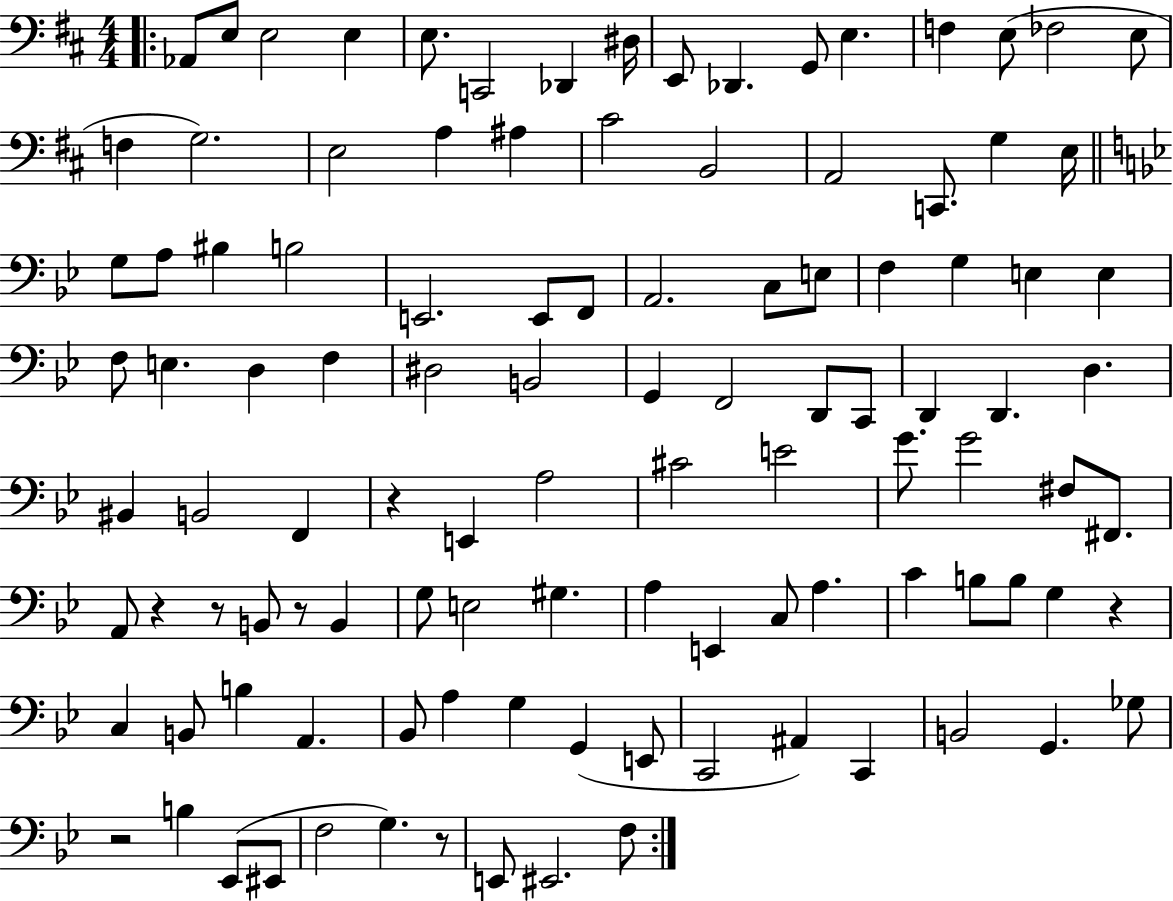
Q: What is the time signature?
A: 4/4